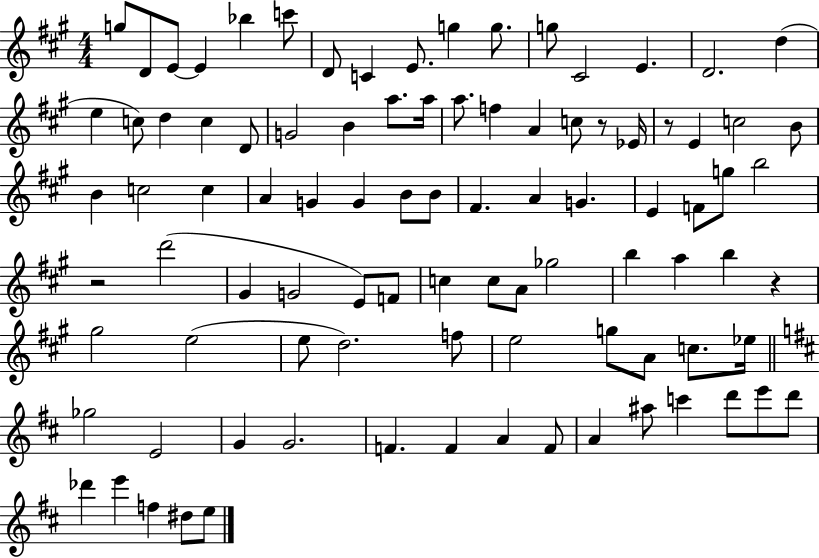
G5/e D4/e E4/e E4/q Bb5/q C6/e D4/e C4/q E4/e. G5/q G5/e. G5/e C#4/h E4/q. D4/h. D5/q E5/q C5/e D5/q C5/q D4/e G4/h B4/q A5/e. A5/s A5/e. F5/q A4/q C5/e R/e Eb4/s R/e E4/q C5/h B4/e B4/q C5/h C5/q A4/q G4/q G4/q B4/e B4/e F#4/q. A4/q G4/q. E4/q F4/e G5/e B5/h R/h D6/h G#4/q G4/h E4/e F4/e C5/q C5/e A4/e Gb5/h B5/q A5/q B5/q R/q G#5/h E5/h E5/e D5/h. F5/e E5/h G5/e A4/e C5/e. Eb5/s Gb5/h E4/h G4/q G4/h. F4/q. F4/q A4/q F4/e A4/q A#5/e C6/q D6/e E6/e D6/e Db6/q E6/q F5/q D#5/e E5/e